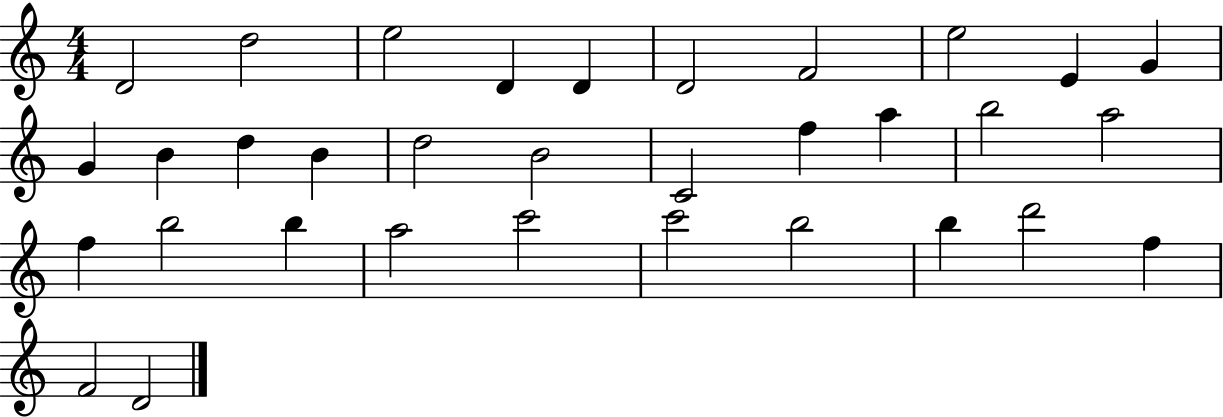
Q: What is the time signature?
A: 4/4